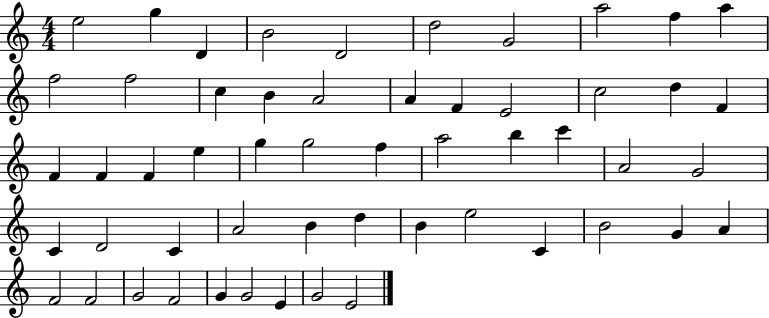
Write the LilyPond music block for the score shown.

{
  \clef treble
  \numericTimeSignature
  \time 4/4
  \key c \major
  e''2 g''4 d'4 | b'2 d'2 | d''2 g'2 | a''2 f''4 a''4 | \break f''2 f''2 | c''4 b'4 a'2 | a'4 f'4 e'2 | c''2 d''4 f'4 | \break f'4 f'4 f'4 e''4 | g''4 g''2 f''4 | a''2 b''4 c'''4 | a'2 g'2 | \break c'4 d'2 c'4 | a'2 b'4 d''4 | b'4 e''2 c'4 | b'2 g'4 a'4 | \break f'2 f'2 | g'2 f'2 | g'4 g'2 e'4 | g'2 e'2 | \break \bar "|."
}